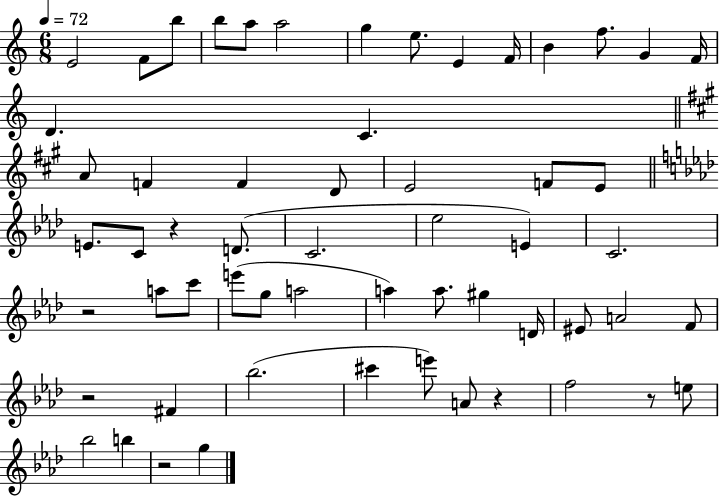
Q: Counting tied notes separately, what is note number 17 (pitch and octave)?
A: A4